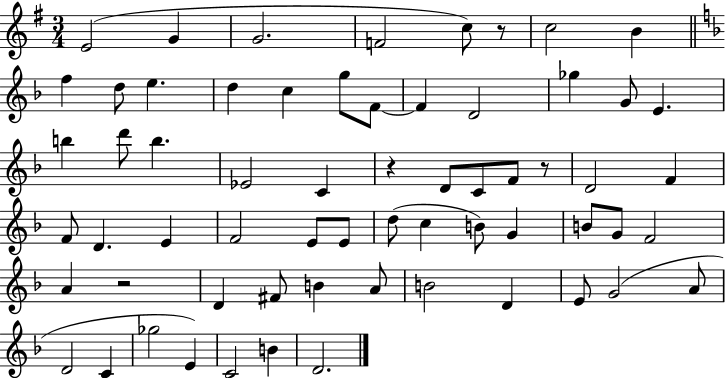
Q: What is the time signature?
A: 3/4